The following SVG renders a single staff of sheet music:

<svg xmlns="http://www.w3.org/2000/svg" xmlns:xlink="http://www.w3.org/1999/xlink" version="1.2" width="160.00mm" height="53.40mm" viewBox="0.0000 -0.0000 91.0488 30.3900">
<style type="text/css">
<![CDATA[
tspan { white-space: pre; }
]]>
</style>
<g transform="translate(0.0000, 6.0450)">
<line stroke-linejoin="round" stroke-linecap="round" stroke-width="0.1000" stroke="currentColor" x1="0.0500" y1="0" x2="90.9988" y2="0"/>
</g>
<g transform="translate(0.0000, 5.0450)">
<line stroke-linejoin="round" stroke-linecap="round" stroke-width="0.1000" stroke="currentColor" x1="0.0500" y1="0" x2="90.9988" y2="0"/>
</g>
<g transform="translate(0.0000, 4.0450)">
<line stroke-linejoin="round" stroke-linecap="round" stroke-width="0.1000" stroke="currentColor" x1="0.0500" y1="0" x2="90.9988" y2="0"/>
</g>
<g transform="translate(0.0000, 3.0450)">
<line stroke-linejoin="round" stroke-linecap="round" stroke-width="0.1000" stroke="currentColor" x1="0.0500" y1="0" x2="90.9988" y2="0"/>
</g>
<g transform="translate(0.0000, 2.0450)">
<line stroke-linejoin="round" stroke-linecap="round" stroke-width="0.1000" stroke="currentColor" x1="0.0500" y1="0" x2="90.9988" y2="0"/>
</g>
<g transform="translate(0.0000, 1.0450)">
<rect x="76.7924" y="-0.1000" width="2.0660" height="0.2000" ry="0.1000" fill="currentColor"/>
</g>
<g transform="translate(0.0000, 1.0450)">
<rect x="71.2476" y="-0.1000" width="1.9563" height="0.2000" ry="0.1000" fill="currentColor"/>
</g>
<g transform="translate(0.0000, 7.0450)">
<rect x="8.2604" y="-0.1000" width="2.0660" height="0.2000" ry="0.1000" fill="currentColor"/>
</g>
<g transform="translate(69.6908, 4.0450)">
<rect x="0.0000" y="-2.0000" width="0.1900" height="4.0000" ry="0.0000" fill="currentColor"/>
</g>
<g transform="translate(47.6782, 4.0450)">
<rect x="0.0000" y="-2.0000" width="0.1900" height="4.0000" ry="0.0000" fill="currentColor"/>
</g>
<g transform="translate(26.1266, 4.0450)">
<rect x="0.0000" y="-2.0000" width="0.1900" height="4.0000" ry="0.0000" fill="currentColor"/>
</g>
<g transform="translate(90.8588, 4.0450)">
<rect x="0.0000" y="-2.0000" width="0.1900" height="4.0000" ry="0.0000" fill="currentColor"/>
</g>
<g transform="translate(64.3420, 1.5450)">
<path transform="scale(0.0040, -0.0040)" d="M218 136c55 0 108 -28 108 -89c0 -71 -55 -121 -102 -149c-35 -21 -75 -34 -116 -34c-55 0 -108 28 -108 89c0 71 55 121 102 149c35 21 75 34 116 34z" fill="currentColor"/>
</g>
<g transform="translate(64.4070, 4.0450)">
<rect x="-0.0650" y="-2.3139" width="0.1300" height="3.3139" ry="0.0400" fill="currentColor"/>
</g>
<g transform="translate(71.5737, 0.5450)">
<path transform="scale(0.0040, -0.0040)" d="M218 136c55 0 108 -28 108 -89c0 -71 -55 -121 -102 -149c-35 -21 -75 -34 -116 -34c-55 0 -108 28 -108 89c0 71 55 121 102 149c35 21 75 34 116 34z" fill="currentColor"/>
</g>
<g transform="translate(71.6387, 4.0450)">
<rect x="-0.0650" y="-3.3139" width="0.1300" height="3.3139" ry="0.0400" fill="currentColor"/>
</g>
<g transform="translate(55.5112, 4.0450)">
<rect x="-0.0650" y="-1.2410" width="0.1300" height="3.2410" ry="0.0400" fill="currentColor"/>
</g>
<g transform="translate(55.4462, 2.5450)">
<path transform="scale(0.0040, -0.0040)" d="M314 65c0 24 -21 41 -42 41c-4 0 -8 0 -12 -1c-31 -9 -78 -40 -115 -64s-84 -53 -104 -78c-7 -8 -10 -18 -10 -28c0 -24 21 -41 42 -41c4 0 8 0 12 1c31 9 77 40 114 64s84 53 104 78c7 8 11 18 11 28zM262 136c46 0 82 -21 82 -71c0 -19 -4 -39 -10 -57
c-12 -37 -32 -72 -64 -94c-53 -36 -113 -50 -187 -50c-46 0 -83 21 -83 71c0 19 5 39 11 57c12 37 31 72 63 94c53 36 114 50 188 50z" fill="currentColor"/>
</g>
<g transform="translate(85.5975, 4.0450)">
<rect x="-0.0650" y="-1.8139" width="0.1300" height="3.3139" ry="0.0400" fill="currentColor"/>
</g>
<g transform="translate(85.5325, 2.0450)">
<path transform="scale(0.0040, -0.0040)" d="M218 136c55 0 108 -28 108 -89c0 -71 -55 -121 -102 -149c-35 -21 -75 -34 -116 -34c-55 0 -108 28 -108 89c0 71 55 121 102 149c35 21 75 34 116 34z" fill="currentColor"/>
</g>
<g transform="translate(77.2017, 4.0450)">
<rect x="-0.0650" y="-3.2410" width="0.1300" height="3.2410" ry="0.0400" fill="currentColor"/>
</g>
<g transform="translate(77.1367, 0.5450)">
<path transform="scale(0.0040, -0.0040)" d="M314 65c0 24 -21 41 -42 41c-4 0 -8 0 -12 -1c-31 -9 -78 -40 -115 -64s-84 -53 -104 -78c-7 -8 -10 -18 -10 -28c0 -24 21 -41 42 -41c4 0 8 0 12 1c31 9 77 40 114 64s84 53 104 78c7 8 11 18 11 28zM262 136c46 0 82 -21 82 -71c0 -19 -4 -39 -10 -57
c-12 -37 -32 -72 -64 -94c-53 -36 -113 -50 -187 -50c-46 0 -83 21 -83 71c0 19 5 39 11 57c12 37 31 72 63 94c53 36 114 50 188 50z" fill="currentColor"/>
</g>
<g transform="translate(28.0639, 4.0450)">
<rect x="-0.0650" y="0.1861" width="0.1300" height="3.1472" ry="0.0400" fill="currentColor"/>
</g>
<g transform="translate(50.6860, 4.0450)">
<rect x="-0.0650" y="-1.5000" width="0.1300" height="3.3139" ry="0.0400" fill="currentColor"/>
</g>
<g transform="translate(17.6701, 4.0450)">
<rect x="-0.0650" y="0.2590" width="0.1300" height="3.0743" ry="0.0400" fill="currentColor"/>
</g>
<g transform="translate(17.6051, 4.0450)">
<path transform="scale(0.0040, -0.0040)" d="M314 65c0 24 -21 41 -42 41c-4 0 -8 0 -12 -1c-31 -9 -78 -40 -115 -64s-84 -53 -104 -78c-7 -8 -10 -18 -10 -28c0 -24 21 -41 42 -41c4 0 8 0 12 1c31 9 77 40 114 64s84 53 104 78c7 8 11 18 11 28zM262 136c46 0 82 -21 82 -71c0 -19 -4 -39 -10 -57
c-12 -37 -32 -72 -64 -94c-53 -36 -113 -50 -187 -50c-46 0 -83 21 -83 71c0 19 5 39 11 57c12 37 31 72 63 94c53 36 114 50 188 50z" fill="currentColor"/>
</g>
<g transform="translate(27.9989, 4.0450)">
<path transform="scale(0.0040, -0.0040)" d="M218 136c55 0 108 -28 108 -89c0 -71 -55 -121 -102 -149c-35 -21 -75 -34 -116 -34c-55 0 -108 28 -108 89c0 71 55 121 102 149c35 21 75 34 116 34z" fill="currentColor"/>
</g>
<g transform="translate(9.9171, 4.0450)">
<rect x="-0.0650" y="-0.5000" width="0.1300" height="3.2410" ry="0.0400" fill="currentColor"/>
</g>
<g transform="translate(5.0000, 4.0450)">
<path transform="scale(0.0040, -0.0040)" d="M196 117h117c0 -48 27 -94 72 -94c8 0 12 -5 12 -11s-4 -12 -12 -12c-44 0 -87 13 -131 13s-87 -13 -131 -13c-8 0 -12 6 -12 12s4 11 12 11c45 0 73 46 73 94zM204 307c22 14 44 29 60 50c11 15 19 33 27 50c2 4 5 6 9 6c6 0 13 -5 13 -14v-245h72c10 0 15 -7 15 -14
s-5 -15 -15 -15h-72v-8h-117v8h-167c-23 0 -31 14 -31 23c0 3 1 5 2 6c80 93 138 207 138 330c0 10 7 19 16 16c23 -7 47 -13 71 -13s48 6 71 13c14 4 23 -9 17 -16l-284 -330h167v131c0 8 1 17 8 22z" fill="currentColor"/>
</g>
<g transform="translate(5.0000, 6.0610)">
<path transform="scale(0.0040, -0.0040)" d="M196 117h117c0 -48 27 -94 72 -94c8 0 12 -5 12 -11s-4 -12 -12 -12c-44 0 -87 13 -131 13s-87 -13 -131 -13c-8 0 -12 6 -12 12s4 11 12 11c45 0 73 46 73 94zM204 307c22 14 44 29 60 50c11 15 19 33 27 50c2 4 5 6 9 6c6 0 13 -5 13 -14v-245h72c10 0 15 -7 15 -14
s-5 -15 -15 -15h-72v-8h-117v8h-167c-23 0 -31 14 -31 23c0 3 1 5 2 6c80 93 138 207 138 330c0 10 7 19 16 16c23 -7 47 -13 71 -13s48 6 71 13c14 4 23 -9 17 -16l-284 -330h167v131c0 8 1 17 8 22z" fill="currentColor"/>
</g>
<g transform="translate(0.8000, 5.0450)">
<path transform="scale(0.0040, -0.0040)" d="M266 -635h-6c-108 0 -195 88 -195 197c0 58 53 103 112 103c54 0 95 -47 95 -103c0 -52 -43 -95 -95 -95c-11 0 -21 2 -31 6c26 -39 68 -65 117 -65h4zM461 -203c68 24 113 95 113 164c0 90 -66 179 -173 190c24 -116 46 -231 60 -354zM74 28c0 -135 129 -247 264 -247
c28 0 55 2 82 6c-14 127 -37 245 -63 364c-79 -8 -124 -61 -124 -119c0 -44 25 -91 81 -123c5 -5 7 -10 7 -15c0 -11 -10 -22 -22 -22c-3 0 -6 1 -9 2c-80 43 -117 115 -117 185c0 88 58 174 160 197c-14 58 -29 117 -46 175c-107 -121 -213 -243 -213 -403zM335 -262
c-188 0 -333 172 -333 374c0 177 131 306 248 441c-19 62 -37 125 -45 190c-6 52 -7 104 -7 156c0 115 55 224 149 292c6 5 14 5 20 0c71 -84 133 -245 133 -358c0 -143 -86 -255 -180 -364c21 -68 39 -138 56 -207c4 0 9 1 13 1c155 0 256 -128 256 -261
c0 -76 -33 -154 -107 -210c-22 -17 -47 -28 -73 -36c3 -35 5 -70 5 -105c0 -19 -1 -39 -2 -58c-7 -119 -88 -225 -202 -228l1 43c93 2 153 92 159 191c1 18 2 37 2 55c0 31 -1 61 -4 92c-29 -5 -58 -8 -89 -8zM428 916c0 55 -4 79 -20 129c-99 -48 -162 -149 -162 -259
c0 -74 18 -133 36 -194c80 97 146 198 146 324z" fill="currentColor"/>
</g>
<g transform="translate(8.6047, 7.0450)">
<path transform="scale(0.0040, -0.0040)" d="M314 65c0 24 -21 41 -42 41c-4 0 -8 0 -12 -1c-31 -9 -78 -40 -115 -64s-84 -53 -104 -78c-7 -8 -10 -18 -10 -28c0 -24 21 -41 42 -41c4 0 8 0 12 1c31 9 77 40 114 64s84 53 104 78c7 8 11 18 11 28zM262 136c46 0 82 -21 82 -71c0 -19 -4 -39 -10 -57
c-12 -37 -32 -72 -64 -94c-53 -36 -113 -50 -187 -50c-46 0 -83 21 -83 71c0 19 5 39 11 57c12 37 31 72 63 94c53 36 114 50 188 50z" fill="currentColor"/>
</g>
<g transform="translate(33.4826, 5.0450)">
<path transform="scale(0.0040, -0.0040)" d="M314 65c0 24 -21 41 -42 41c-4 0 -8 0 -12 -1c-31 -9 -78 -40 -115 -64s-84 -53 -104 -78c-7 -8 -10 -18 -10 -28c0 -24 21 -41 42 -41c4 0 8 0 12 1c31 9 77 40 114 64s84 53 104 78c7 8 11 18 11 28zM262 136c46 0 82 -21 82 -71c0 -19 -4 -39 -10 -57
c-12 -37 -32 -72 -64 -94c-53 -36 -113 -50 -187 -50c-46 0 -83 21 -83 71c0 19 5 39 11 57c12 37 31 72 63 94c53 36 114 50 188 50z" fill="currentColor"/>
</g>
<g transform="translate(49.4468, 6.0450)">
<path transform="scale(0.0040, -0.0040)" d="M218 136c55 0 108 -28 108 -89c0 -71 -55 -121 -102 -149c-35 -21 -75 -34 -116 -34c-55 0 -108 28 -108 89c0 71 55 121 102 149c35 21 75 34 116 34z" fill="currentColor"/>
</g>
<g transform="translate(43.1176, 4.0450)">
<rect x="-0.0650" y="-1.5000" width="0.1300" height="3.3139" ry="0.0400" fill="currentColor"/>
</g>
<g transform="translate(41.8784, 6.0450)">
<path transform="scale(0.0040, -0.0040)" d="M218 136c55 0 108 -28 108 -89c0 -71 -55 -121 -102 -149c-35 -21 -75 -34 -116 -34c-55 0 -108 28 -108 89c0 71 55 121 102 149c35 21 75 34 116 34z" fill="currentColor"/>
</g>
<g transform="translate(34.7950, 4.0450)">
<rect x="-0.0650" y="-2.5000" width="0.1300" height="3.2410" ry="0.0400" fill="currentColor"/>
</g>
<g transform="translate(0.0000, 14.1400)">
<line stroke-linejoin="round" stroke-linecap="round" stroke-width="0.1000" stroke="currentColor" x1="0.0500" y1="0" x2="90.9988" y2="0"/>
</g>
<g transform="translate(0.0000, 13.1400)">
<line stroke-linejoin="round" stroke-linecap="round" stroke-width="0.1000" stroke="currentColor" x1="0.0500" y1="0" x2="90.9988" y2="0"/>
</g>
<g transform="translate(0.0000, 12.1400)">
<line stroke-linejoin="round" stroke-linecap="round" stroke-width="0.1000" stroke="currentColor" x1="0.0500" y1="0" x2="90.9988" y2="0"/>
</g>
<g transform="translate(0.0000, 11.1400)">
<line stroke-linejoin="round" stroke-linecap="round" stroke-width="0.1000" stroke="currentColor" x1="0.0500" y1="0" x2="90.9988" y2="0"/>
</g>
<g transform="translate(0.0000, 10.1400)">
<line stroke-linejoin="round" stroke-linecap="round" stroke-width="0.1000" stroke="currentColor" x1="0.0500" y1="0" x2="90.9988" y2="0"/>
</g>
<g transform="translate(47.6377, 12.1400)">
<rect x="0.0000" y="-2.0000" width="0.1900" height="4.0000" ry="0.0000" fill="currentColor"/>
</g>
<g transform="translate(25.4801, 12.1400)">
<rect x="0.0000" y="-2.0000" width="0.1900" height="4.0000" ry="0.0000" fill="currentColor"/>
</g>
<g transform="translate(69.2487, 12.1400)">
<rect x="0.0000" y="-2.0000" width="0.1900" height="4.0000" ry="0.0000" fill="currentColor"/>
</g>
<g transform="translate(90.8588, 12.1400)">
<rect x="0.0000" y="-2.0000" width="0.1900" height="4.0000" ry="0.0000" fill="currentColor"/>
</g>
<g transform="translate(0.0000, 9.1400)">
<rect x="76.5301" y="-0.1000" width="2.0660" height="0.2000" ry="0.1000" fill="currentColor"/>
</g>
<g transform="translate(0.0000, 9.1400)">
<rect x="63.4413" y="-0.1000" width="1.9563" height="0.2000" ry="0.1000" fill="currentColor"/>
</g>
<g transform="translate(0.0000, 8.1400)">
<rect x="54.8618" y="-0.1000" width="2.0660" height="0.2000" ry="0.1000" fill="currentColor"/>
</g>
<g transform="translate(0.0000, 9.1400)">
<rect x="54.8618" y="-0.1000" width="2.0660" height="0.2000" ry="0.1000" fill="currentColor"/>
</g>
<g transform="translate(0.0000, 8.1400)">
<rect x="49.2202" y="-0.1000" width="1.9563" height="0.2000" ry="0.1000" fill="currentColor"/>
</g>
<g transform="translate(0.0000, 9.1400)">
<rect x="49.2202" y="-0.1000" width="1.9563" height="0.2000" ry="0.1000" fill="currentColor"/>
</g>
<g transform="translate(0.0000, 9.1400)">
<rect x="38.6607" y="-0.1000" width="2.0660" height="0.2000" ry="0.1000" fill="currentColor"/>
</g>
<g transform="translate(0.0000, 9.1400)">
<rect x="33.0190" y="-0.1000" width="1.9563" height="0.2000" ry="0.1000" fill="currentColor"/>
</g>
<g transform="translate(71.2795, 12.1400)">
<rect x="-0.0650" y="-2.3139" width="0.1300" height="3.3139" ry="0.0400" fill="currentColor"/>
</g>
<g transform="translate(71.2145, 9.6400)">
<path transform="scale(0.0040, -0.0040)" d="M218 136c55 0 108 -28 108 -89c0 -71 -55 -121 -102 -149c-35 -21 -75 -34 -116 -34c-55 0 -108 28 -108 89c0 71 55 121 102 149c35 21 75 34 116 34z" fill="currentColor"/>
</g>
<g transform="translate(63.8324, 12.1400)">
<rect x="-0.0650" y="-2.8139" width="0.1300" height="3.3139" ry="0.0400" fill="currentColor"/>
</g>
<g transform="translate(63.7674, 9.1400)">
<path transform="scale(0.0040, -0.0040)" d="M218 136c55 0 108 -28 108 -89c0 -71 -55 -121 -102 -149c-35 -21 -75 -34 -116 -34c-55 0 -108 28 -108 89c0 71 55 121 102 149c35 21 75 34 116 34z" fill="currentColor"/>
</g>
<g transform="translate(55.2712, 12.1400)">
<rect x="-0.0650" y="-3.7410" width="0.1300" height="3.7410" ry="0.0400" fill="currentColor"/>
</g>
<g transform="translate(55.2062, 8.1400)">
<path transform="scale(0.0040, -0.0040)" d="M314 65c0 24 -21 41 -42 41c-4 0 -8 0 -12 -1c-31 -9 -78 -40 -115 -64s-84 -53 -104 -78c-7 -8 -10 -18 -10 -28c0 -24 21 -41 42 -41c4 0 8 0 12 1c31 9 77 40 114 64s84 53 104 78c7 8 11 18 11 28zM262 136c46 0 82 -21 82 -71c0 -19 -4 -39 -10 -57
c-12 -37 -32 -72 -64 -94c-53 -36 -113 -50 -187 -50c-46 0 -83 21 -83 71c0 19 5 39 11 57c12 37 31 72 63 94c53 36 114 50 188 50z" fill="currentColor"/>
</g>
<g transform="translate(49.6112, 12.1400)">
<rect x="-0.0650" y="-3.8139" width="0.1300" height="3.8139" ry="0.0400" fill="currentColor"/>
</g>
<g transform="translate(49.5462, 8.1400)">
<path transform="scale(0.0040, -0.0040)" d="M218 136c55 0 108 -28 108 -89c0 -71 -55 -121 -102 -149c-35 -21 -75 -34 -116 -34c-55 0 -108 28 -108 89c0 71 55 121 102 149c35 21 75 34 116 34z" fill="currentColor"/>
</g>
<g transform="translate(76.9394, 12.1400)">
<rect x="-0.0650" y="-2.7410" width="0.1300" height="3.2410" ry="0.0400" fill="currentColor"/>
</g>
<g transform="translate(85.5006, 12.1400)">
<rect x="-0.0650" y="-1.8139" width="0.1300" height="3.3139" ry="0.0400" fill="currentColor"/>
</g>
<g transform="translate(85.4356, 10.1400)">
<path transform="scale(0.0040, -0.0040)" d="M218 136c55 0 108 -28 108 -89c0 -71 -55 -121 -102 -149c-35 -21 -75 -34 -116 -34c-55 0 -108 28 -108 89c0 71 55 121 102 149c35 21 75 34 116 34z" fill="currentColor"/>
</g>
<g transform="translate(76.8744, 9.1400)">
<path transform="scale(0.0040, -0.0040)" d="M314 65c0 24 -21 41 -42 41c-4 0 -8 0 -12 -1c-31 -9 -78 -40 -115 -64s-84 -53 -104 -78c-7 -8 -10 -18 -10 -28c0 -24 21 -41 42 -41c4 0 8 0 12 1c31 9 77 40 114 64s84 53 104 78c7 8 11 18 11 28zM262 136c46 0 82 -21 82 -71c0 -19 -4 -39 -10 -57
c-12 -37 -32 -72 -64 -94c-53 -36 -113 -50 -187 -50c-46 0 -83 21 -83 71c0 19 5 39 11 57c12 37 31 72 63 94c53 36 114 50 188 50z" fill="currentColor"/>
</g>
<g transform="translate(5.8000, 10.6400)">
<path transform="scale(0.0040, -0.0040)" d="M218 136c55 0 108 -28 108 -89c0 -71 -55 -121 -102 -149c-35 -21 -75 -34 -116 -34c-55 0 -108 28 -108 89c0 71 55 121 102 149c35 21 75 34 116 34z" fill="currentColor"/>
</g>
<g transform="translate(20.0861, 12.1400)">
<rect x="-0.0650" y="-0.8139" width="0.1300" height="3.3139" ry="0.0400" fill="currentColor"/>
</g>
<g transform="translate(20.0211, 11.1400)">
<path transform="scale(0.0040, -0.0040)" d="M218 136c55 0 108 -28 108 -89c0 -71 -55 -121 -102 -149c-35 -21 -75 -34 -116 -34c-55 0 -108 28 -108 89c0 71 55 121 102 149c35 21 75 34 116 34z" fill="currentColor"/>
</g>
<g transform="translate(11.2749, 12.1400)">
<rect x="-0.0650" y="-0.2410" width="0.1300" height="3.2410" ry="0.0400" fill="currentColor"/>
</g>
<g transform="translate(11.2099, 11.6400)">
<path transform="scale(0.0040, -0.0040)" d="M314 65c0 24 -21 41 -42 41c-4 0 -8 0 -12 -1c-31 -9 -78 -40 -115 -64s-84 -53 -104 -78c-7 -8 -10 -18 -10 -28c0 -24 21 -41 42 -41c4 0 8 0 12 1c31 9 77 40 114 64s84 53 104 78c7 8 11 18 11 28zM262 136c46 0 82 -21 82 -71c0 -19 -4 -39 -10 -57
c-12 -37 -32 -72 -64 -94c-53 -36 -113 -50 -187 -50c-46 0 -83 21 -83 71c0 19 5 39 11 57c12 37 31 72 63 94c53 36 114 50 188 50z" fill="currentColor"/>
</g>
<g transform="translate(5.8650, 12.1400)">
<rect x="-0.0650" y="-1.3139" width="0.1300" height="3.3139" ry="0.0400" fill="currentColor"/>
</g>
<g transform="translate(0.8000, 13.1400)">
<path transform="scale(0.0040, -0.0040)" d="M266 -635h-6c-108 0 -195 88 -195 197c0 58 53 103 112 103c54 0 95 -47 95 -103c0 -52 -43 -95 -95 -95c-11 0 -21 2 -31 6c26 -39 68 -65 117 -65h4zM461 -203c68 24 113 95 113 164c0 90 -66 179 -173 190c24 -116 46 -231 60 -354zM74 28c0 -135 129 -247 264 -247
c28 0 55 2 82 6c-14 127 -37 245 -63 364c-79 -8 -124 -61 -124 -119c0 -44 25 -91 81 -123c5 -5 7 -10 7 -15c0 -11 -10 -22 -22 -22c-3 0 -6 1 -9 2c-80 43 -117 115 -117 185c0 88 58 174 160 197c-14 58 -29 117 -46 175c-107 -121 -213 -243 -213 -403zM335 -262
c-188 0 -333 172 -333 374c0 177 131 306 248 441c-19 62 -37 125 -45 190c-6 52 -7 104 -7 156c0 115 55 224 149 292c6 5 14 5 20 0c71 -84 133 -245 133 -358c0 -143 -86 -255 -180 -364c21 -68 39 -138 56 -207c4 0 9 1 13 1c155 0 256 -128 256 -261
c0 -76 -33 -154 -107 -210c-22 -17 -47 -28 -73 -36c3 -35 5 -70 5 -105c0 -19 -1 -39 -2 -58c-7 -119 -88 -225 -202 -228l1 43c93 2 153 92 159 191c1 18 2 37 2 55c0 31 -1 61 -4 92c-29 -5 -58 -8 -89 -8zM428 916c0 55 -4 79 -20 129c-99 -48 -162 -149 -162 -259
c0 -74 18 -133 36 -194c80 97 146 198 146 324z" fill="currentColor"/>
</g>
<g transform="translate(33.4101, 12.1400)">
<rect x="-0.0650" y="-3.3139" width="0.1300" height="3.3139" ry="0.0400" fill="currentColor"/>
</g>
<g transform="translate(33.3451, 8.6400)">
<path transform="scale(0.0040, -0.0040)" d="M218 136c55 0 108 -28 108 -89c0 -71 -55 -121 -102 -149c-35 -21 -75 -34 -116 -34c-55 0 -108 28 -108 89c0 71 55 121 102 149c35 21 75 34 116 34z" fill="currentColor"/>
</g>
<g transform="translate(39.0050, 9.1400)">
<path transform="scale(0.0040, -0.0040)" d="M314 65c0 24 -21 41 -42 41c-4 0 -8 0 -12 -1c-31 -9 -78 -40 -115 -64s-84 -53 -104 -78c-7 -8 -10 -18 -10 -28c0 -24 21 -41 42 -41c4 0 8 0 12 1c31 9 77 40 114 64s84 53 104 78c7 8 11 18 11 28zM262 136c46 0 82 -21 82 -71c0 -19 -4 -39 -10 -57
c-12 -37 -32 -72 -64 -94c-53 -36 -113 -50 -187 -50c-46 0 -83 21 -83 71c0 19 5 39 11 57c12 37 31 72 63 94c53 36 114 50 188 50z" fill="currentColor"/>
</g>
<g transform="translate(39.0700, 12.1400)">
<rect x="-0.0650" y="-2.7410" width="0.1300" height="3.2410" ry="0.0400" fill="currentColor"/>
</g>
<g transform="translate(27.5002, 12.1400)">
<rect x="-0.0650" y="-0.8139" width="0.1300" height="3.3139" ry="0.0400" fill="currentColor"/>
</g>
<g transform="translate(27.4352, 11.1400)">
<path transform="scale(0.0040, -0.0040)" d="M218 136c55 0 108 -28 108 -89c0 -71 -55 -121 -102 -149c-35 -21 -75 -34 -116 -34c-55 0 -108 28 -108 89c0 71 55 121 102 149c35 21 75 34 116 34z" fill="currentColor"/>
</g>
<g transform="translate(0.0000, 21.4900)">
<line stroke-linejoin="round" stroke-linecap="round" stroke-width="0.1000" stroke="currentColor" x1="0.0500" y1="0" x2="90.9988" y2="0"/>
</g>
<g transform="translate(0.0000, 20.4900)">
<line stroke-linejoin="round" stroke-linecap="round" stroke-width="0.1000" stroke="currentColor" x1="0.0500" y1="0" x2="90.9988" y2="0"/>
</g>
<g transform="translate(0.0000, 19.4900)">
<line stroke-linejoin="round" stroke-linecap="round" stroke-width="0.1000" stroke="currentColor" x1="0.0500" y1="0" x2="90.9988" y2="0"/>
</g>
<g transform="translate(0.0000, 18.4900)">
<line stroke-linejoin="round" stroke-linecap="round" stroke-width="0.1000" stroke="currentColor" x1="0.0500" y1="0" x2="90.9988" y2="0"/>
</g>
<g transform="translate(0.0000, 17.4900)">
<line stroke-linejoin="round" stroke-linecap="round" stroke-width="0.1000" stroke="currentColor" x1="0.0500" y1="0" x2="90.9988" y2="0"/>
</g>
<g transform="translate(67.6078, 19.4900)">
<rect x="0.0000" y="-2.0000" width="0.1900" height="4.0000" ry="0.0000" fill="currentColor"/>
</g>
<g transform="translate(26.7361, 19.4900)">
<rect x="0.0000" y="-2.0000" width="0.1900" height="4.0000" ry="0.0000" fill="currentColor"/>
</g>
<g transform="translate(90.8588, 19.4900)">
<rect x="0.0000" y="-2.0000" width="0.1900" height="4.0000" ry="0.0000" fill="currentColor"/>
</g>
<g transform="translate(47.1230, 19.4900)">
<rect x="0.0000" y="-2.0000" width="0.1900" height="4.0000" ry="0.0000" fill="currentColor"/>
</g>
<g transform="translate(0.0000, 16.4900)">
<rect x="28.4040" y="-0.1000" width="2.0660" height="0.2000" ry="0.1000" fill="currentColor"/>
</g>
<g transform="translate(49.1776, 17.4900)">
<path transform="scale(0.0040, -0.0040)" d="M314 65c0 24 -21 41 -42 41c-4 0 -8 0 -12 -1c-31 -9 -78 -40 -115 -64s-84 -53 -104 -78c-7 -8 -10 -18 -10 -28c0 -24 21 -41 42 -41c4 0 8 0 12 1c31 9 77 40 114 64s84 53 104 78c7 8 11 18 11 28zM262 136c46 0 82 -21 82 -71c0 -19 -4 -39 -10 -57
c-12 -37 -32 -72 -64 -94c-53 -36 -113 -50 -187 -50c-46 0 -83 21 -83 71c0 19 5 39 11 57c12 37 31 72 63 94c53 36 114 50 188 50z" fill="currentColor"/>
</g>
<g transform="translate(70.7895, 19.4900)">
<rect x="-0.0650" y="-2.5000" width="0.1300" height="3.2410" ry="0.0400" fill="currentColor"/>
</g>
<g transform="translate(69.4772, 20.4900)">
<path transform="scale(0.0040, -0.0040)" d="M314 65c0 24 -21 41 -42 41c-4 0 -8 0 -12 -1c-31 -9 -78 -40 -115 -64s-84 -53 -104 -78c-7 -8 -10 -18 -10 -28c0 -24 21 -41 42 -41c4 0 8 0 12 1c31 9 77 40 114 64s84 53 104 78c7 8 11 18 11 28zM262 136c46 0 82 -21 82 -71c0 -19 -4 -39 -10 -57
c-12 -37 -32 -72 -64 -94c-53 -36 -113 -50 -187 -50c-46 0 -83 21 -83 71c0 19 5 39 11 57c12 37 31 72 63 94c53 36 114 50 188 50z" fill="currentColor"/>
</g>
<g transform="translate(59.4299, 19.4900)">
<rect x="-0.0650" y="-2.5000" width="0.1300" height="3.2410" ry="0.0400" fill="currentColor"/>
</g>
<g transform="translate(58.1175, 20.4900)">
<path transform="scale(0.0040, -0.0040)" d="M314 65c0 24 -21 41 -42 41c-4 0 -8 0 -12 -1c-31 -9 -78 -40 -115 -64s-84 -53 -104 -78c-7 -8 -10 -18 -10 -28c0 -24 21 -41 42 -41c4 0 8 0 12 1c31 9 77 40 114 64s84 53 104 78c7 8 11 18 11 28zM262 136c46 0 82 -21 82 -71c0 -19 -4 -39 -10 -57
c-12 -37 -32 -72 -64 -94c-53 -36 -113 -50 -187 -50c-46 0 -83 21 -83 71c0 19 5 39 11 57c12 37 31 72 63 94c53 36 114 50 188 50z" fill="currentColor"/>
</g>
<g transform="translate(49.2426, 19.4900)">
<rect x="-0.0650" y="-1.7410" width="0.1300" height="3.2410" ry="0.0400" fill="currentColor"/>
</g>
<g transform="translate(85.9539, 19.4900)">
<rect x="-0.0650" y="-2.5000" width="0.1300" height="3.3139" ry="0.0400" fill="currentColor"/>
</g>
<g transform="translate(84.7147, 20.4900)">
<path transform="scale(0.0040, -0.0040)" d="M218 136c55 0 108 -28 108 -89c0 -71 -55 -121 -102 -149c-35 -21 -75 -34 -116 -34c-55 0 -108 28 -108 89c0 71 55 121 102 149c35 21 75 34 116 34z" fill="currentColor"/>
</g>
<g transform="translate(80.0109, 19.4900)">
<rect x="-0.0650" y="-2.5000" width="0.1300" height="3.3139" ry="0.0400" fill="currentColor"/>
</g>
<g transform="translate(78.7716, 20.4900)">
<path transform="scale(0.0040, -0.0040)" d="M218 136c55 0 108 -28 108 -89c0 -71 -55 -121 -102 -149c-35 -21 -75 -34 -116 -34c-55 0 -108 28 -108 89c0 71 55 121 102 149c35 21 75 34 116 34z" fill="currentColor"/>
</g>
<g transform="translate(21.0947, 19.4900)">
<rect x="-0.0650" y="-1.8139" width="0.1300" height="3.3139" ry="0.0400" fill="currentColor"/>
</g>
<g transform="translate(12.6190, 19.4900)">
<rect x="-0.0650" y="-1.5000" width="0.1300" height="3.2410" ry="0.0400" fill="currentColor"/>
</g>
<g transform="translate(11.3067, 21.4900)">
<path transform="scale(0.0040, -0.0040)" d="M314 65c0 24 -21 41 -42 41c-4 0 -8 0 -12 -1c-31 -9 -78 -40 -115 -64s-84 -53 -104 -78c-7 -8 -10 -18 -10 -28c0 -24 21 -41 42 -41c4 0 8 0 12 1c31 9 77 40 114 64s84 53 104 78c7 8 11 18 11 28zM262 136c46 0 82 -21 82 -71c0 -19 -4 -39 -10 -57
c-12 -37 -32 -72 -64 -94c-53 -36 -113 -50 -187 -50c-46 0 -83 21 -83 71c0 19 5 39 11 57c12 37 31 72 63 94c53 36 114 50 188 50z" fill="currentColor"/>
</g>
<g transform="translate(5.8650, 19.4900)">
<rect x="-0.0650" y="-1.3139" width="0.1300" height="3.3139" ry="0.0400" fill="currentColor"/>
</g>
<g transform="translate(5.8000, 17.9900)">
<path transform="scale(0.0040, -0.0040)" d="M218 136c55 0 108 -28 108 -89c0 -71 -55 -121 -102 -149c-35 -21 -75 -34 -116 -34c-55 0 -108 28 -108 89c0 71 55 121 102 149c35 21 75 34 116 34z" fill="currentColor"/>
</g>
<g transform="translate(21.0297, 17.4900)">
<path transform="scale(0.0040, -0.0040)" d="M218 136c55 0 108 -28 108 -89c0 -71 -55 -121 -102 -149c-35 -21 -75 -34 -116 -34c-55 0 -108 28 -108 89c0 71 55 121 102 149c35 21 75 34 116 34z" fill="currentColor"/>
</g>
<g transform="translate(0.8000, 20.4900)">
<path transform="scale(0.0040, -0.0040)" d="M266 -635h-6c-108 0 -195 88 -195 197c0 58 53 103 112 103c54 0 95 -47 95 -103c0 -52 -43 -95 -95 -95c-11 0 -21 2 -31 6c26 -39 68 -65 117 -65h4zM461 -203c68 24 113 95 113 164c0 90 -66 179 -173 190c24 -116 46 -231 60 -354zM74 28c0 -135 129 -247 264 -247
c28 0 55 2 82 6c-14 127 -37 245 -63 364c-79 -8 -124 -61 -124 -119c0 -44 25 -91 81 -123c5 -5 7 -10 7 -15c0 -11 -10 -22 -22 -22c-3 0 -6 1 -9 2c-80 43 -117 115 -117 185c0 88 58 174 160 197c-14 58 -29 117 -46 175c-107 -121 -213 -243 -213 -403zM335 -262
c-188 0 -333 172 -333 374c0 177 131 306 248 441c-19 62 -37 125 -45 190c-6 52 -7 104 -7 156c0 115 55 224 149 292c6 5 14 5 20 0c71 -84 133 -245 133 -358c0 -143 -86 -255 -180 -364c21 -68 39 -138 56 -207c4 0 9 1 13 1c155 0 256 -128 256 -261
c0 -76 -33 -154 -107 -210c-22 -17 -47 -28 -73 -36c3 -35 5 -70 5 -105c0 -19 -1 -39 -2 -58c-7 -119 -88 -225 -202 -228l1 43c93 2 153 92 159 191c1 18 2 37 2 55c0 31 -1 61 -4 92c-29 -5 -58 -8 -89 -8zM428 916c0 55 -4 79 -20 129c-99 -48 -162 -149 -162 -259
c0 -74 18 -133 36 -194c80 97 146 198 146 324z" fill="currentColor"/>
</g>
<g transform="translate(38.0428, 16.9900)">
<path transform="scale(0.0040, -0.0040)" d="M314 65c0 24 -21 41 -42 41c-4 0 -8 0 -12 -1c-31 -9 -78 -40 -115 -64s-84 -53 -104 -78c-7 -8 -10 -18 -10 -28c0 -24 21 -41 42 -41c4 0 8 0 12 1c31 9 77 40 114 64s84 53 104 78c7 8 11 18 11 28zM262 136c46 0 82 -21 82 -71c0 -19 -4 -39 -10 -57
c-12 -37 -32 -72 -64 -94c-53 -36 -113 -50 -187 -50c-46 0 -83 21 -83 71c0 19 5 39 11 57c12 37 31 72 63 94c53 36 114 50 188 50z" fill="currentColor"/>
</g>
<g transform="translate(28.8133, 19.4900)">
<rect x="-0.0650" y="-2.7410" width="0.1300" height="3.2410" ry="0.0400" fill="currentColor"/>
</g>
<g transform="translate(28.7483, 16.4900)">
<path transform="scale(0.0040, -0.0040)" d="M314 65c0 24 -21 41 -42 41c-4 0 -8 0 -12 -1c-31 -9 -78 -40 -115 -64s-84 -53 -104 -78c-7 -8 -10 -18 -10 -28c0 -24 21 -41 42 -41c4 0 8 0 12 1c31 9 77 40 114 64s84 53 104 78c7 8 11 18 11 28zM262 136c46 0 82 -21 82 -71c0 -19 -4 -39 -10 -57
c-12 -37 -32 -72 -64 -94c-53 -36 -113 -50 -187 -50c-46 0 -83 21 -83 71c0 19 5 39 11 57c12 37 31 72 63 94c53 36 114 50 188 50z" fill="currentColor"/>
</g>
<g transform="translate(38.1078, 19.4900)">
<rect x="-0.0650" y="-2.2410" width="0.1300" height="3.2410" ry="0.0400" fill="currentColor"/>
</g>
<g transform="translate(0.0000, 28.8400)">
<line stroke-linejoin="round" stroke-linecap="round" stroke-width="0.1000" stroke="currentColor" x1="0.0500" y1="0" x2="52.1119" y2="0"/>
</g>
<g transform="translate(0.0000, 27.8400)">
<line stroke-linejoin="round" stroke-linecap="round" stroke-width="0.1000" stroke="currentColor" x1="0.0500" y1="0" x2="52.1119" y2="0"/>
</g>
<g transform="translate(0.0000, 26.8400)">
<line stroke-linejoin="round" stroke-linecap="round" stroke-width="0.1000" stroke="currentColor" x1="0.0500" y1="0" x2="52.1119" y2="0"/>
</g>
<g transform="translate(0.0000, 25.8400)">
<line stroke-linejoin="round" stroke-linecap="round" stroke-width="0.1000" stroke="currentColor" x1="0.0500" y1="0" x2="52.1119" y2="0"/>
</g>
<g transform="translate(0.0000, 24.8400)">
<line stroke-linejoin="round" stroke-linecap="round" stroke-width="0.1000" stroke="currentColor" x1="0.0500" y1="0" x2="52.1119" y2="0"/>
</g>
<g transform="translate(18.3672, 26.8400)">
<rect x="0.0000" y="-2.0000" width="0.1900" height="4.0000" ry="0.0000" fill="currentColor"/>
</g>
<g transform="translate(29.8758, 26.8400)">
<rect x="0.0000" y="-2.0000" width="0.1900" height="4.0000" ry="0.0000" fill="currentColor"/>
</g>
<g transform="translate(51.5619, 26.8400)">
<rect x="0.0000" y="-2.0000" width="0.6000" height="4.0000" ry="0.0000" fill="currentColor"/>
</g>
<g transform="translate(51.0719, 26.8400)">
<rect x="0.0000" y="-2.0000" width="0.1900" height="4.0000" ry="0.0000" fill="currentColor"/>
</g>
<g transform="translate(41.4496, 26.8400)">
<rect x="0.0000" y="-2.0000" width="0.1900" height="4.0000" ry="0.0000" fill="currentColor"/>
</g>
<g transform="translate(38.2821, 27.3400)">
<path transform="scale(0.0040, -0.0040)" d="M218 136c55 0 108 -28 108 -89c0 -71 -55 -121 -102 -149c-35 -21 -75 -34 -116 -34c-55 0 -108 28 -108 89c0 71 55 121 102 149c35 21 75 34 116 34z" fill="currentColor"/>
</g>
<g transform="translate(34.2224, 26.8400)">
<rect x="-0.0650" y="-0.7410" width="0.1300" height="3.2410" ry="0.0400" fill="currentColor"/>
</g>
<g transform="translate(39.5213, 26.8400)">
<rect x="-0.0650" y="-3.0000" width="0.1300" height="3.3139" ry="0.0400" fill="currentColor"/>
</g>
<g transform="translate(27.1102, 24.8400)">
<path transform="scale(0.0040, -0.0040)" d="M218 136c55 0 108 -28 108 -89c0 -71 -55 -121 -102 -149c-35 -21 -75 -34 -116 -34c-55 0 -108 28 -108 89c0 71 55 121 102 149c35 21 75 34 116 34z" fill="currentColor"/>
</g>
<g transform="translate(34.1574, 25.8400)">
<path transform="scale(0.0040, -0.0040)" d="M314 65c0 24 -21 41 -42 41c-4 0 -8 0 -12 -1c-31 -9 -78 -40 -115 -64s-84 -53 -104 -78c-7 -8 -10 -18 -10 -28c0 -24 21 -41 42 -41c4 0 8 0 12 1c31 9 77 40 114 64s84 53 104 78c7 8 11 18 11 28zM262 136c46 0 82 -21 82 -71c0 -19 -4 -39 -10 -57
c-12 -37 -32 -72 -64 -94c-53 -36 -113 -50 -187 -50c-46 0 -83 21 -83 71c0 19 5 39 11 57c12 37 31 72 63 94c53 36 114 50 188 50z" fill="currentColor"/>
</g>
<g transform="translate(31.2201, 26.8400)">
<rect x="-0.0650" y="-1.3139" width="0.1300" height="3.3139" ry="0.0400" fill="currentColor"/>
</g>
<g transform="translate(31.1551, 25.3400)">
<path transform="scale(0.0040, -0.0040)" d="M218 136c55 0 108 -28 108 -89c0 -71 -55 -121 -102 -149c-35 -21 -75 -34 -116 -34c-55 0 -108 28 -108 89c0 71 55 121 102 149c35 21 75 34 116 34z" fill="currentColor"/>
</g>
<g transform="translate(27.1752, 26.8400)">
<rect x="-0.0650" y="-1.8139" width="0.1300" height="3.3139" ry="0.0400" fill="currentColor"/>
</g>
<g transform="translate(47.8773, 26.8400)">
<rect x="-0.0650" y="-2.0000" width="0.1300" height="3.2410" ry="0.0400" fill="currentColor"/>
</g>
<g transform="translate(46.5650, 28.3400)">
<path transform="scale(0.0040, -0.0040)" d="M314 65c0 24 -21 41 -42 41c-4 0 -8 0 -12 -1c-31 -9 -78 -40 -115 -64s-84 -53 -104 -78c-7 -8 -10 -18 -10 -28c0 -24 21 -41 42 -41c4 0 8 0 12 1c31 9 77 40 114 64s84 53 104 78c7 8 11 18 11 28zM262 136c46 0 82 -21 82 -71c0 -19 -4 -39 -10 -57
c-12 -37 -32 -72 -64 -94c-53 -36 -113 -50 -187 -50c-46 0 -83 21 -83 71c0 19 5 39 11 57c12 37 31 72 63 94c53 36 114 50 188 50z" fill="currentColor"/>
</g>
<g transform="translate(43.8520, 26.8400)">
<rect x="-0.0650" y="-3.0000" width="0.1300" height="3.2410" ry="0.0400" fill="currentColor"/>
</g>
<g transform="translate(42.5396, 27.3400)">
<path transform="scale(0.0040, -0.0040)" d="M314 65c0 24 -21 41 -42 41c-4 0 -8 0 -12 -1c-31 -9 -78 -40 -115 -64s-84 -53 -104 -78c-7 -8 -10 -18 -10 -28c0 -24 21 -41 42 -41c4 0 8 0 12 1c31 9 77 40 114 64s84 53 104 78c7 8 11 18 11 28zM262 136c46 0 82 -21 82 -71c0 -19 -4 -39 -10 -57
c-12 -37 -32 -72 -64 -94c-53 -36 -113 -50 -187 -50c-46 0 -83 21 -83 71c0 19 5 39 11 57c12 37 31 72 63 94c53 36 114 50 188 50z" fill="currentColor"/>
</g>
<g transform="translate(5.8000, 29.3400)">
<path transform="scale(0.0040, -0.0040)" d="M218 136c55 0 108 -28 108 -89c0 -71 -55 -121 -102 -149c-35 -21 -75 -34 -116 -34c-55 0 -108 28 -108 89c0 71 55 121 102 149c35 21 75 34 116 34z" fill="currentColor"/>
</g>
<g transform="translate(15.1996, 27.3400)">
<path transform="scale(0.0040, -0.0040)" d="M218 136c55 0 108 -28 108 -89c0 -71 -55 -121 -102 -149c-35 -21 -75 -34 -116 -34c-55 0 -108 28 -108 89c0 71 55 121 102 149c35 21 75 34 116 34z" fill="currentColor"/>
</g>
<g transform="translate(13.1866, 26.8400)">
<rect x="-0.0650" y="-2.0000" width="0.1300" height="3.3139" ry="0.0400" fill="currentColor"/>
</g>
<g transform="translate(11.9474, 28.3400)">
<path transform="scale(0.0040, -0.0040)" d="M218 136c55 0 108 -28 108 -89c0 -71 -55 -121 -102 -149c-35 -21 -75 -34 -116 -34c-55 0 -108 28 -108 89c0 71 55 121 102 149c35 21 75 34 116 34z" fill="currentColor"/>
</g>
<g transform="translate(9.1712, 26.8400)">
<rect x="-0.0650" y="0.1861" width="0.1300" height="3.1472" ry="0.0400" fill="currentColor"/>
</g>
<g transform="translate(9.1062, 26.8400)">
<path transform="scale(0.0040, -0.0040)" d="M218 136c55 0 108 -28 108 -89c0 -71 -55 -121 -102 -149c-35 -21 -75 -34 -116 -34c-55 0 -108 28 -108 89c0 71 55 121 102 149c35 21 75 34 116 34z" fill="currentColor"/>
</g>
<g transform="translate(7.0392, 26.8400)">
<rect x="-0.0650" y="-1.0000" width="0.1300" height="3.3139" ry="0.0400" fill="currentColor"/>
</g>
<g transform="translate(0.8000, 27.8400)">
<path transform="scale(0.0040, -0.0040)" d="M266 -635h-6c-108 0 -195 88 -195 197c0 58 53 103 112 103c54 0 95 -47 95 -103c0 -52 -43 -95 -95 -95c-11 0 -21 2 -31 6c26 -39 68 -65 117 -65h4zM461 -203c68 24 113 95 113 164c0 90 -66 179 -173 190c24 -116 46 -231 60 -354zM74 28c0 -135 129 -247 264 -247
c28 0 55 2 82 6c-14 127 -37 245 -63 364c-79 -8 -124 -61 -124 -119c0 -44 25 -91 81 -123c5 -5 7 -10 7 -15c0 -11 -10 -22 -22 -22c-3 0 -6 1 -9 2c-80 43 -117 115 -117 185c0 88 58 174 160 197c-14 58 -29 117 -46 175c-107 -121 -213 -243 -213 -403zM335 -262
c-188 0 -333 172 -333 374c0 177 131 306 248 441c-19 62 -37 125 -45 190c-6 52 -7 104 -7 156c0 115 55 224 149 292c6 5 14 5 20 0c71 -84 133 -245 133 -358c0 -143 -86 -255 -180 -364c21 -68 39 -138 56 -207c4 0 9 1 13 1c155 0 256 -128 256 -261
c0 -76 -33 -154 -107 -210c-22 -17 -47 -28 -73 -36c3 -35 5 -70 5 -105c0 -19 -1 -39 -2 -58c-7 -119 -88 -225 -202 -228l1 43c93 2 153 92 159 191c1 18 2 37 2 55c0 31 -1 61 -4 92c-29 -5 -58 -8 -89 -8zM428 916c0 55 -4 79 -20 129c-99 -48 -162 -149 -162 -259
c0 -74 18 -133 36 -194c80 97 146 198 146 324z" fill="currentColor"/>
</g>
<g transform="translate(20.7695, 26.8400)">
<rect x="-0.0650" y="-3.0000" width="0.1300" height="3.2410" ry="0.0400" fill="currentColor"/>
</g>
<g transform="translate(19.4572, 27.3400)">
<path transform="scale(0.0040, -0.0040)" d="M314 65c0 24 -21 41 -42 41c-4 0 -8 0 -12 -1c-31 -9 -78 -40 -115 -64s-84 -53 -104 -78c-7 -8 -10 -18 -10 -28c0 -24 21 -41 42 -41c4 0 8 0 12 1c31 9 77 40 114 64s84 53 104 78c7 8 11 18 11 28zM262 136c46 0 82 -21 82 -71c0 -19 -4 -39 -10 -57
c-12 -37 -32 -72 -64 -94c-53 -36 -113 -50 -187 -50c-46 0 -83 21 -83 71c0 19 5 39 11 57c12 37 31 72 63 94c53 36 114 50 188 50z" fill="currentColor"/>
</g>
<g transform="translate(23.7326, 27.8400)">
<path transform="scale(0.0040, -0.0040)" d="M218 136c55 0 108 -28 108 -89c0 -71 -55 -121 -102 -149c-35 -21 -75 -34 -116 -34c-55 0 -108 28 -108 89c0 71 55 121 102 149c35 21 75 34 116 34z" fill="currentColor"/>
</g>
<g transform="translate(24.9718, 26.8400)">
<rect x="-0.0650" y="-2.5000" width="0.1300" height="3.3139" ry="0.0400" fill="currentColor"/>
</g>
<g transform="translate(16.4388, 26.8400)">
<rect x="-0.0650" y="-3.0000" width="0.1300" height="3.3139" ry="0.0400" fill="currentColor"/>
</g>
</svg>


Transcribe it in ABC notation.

X:1
T:
M:4/4
L:1/8
K:C
C4 B4 | B2 G4 E2 | E2 e4 g2 | b2 b4 f2 |
e2 c4 d2 | d2 b2 a4 | c'2 c'4 a2 | g2 a4 f2 |
e2 E4 f2 | a4 g4 | f4 G4 | G4 G2 G2 |
D2 B2 F2 A2 | A4 G2 f2 | e2 d4 A2 | A4 F4 |]